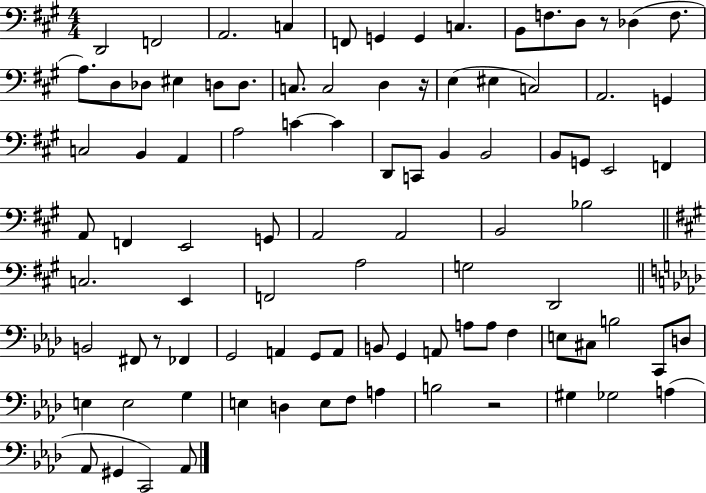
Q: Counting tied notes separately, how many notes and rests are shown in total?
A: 93